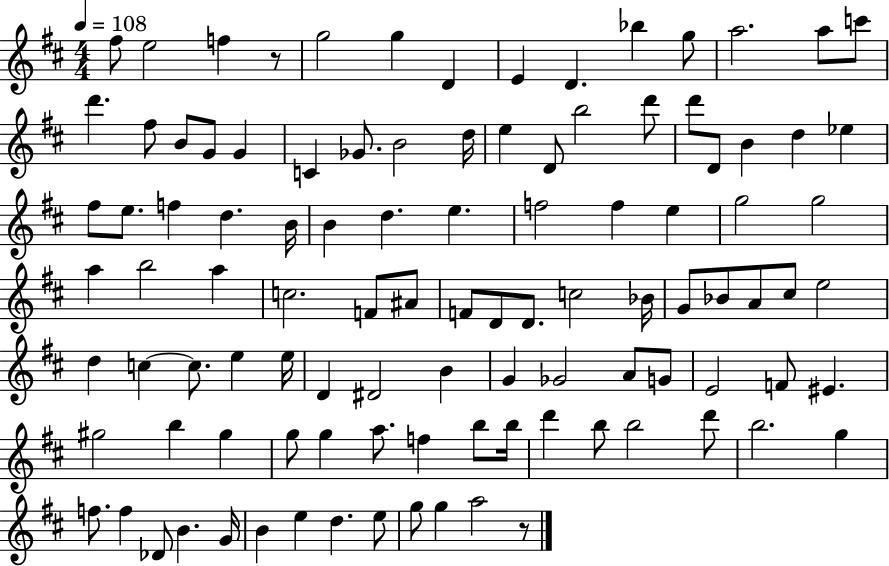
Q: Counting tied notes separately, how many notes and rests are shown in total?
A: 104